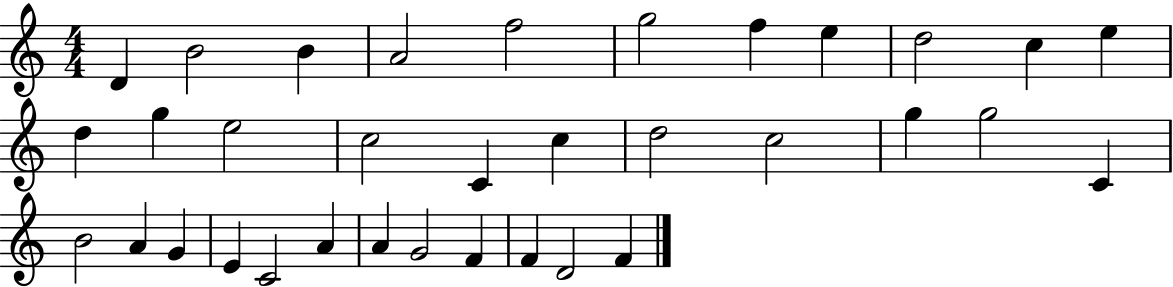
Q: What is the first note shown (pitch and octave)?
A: D4